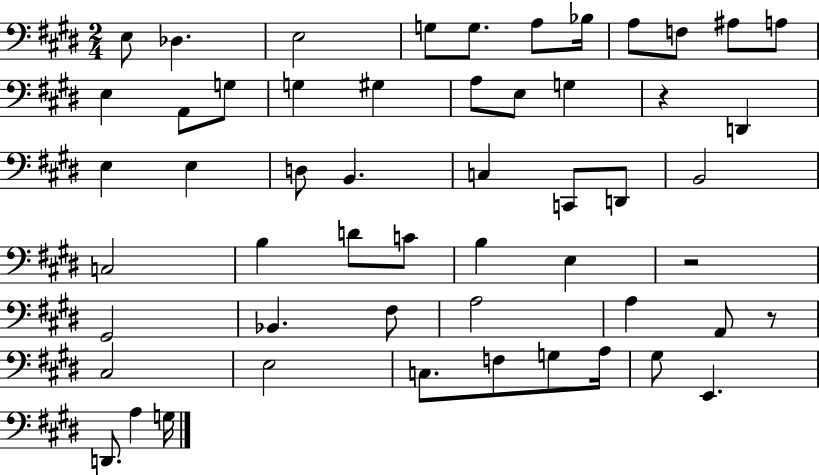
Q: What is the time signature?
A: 2/4